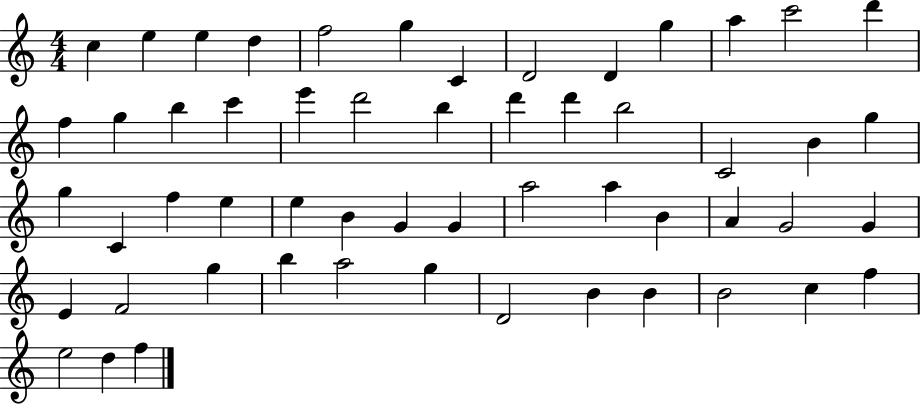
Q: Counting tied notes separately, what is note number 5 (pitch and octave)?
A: F5